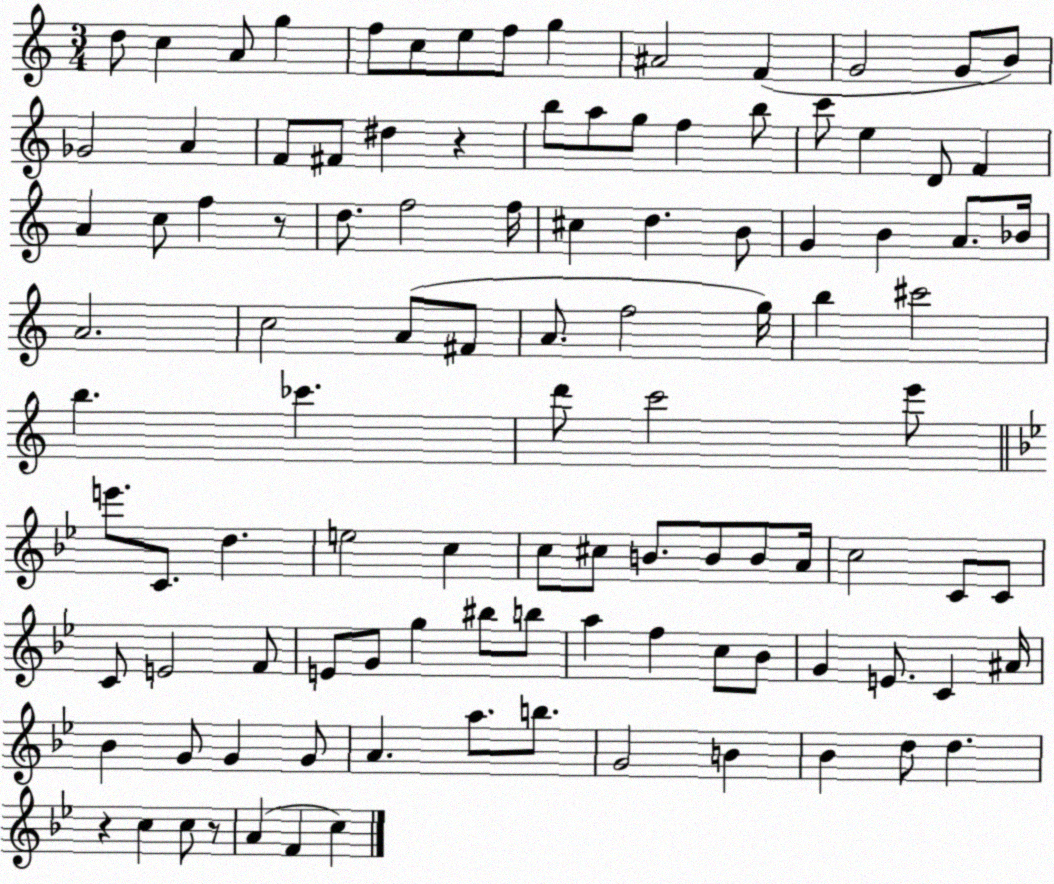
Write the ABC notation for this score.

X:1
T:
M:3/4
L:1/8
K:C
d c2 A g2 | f c e f g2 | ^A4 (F2 | G4 G B) |
_G4 A2 | F ^F ^d2 z2 | b a g f2 b | c' e2 D F2 |
A2 c f2 z | d3/2 f4 f/2 | ^c2 d3 B | G2 B2 A3/2 _B/2 |
A6 | c4 (A ^F | A3/2 f4 g/2) | b2 ^c'4 |
b3 _c'3 | d' c'4 e' ||
K:Gm
=e'3/2 C3/2 d3 | =e4 c2 | c ^c =B3/2 =B =B A/2 | c4 C C |
C =E4 F | =E G g2 ^b =b | a2 f2 c B | G2 =E3/2 C2 ^A/2 |
B2 G G2 G | A3 a3/2 =b3/2 | G4 =B2 | B2 d d3 |
z2 c2 c z | (A2 F2 c2) |]